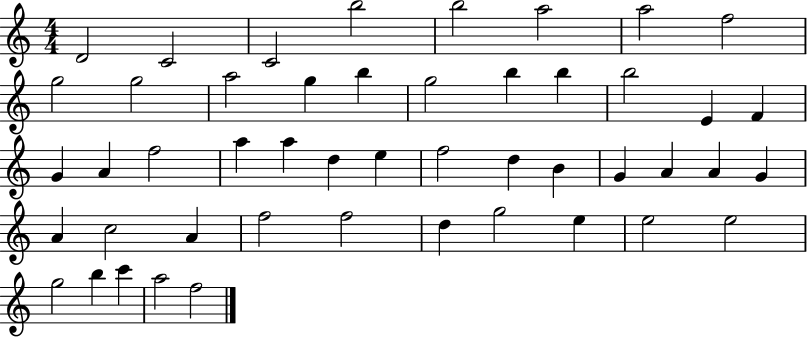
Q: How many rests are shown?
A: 0